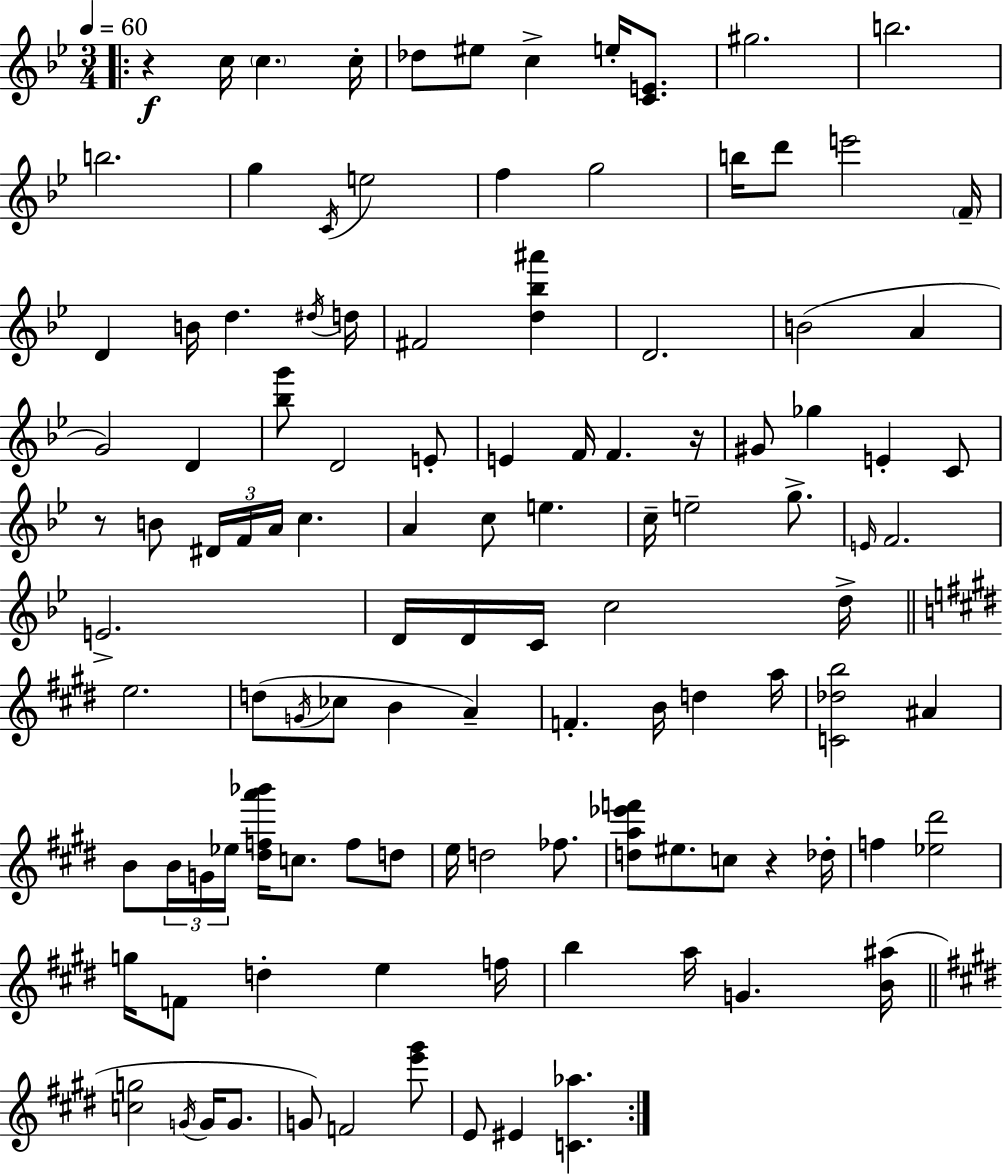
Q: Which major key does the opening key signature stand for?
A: Bb major